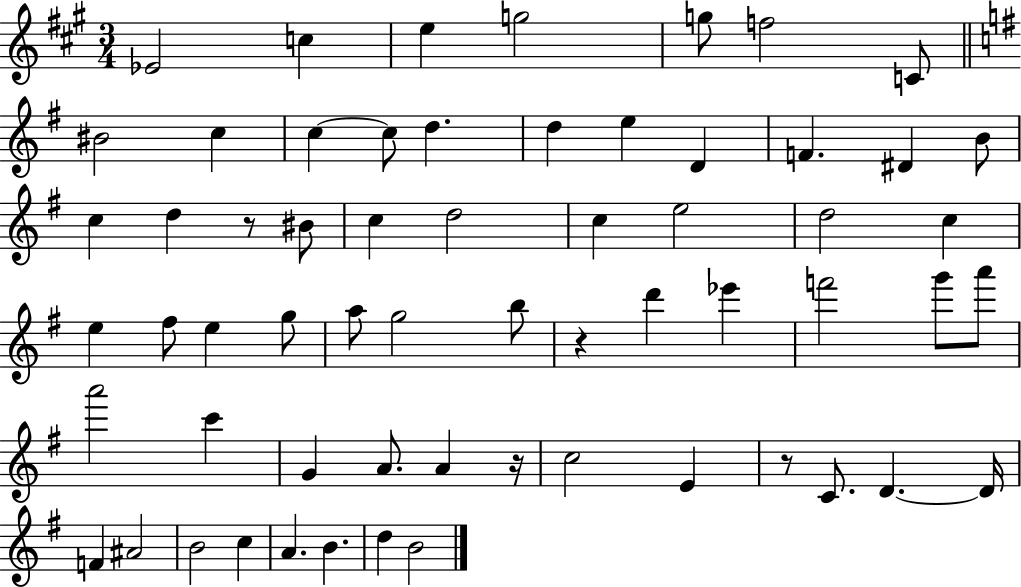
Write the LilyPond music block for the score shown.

{
  \clef treble
  \numericTimeSignature
  \time 3/4
  \key a \major
  ees'2 c''4 | e''4 g''2 | g''8 f''2 c'8 | \bar "||" \break \key e \minor bis'2 c''4 | c''4~ c''8 d''4. | d''4 e''4 d'4 | f'4. dis'4 b'8 | \break c''4 d''4 r8 bis'8 | c''4 d''2 | c''4 e''2 | d''2 c''4 | \break e''4 fis''8 e''4 g''8 | a''8 g''2 b''8 | r4 d'''4 ees'''4 | f'''2 g'''8 a'''8 | \break a'''2 c'''4 | g'4 a'8. a'4 r16 | c''2 e'4 | r8 c'8. d'4.~ d'16 | \break f'4 ais'2 | b'2 c''4 | a'4. b'4. | d''4 b'2 | \break \bar "|."
}